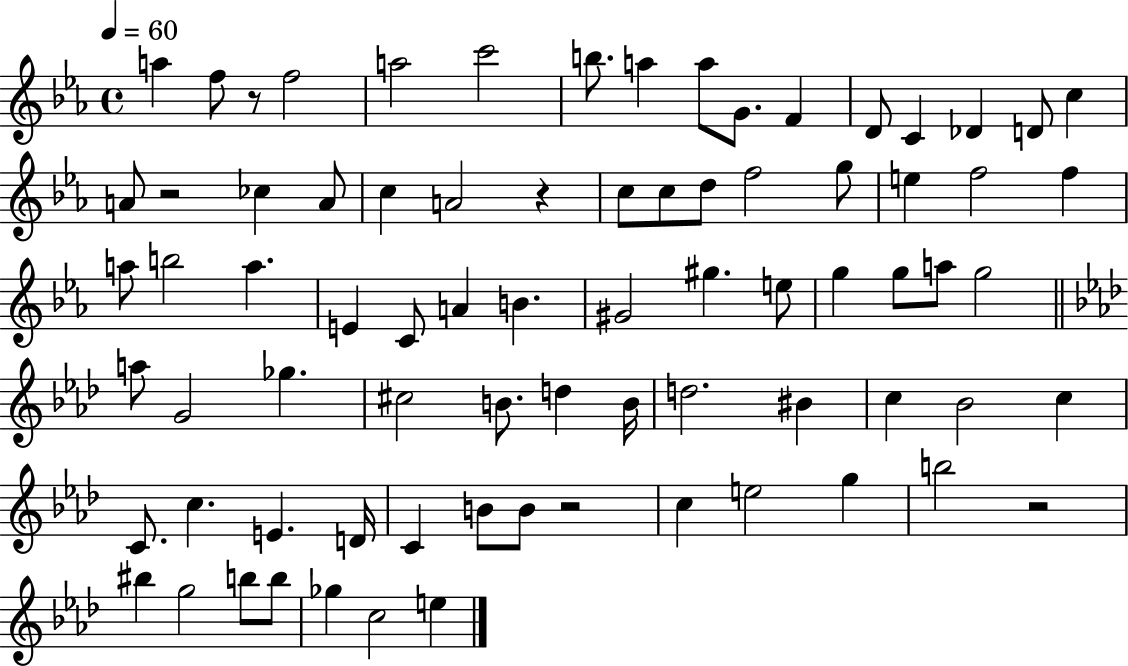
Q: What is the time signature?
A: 4/4